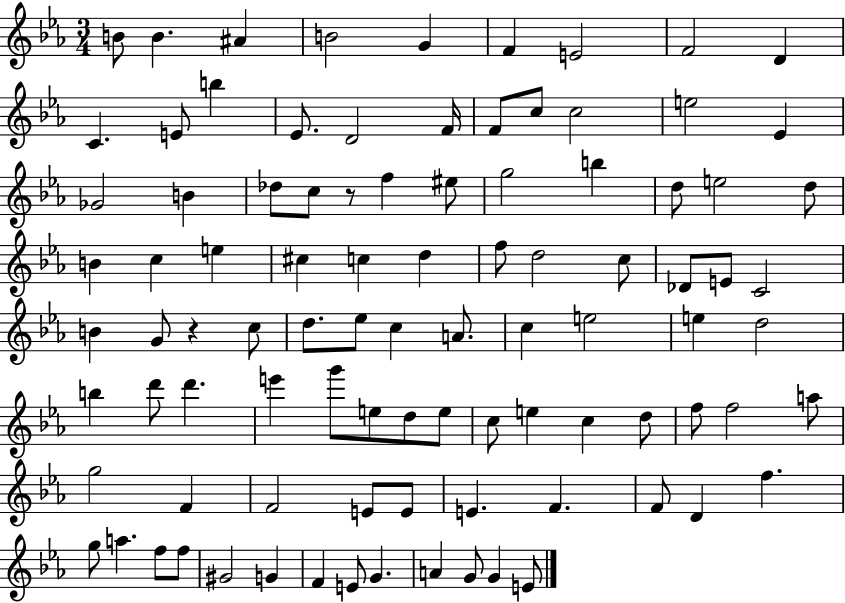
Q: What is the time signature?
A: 3/4